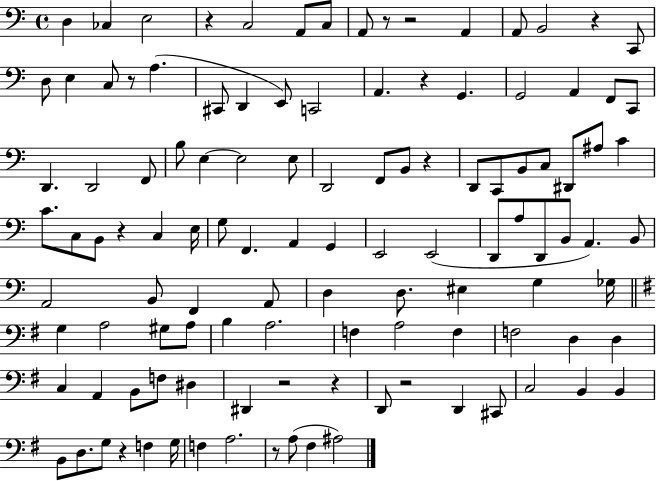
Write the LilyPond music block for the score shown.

{
  \clef bass
  \time 4/4
  \defaultTimeSignature
  \key c \major
  d4 ces4 e2 | r4 c2 a,8 c8 | a,8 r8 r2 a,4 | a,8 b,2 r4 c,8 | \break d8 e4 c8 r8 a4.( | cis,8 d,4 e,8) c,2 | a,4. r4 g,4. | g,2 a,4 f,8 c,8 | \break d,4. d,2 f,8 | b8 e4~ e2 e8 | d,2 f,8 b,8 r4 | d,8 c,8 b,8 c8 dis,8 ais8 c'4 | \break c'8. c8 b,8 r4 c4 e16 | g8 f,4. a,4 g,4 | e,2 e,2( | d,8 a8 d,8 b,8 a,4.) b,8 | \break a,2 b,8 f,4 a,8 | d4 d8. eis4 g4 ges16 | \bar "||" \break \key e \minor g4 a2 gis8 a8 | b4 a2. | f4 a2 f4 | f2 d4 d4 | \break c4 a,4 b,8 f8 dis4 | dis,4 r2 r4 | d,8 r2 d,4 cis,8 | c2 b,4 b,4 | \break b,8 d8. g8 r4 f4 g16 | f4 a2. | r8 a8( fis4 ais2) | \bar "|."
}